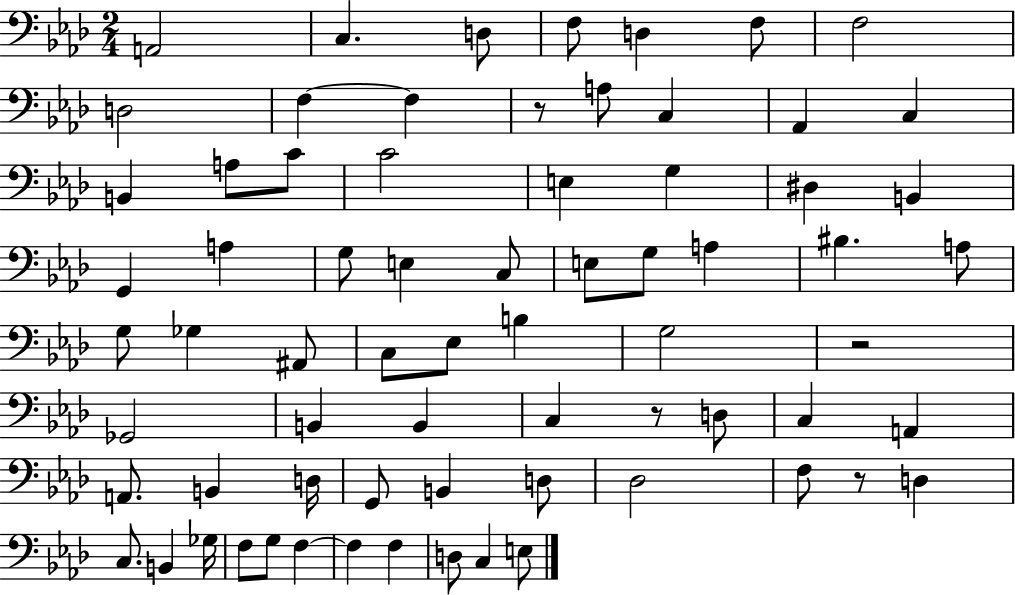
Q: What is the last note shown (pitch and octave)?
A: E3